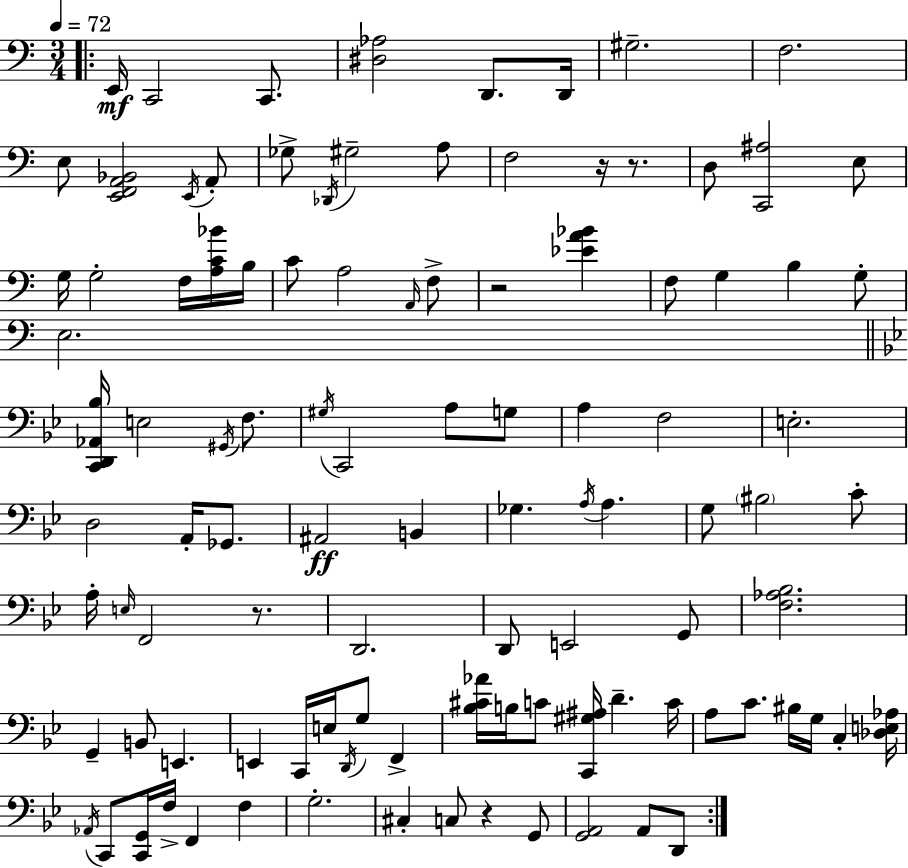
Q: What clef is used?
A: bass